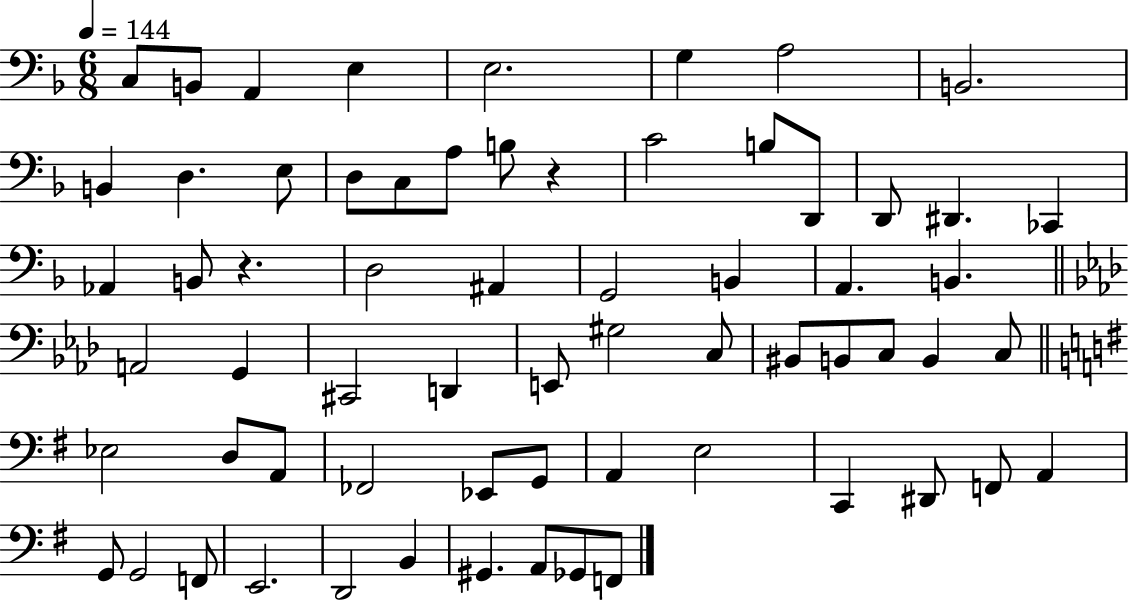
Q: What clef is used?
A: bass